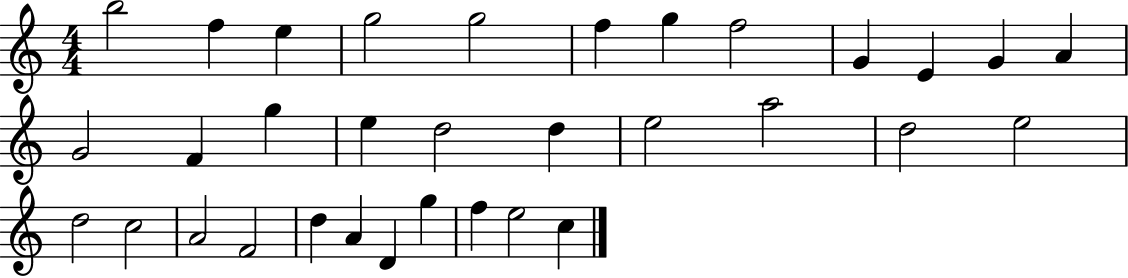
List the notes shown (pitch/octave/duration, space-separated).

B5/h F5/q E5/q G5/h G5/h F5/q G5/q F5/h G4/q E4/q G4/q A4/q G4/h F4/q G5/q E5/q D5/h D5/q E5/h A5/h D5/h E5/h D5/h C5/h A4/h F4/h D5/q A4/q D4/q G5/q F5/q E5/h C5/q